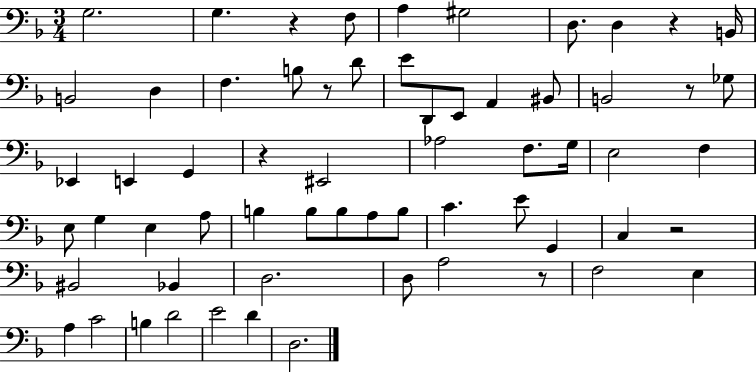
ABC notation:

X:1
T:
M:3/4
L:1/8
K:F clef=bass
G,6 | G,3 z2 F, | A,2 ^G,4 | D,3/2 D,2 z2 =B,,/2 |
=B,,4 D,2 | F,3 =B, z D | E D,, E,, A,,2 ^B,, | =B,,4 z _G, |
_E,,2 =E,,2 G,,2 | z2 ^E,,4 | _A,4 F,3/2 G,/2 | E,4 F,2 |
E, G,2 E,2 A, | =B,2 =B, =B, A, =B, | C3 E G,,2 | C,2 z4 |
^B,,4 _B,,2 | D,6 | D, A,4 z | F,4 E,2 |
A,2 C4 | =B,2 D4 | E4 D2 | D,6 |]